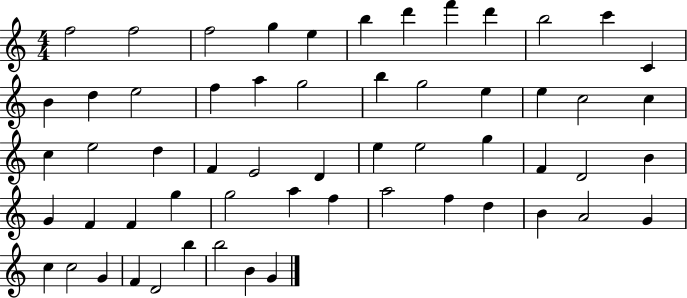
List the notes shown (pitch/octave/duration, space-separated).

F5/h F5/h F5/h G5/q E5/q B5/q D6/q F6/q D6/q B5/h C6/q C4/q B4/q D5/q E5/h F5/q A5/q G5/h B5/q G5/h E5/q E5/q C5/h C5/q C5/q E5/h D5/q F4/q E4/h D4/q E5/q E5/h G5/q F4/q D4/h B4/q G4/q F4/q F4/q G5/q G5/h A5/q F5/q A5/h F5/q D5/q B4/q A4/h G4/q C5/q C5/h G4/q F4/q D4/h B5/q B5/h B4/q G4/q